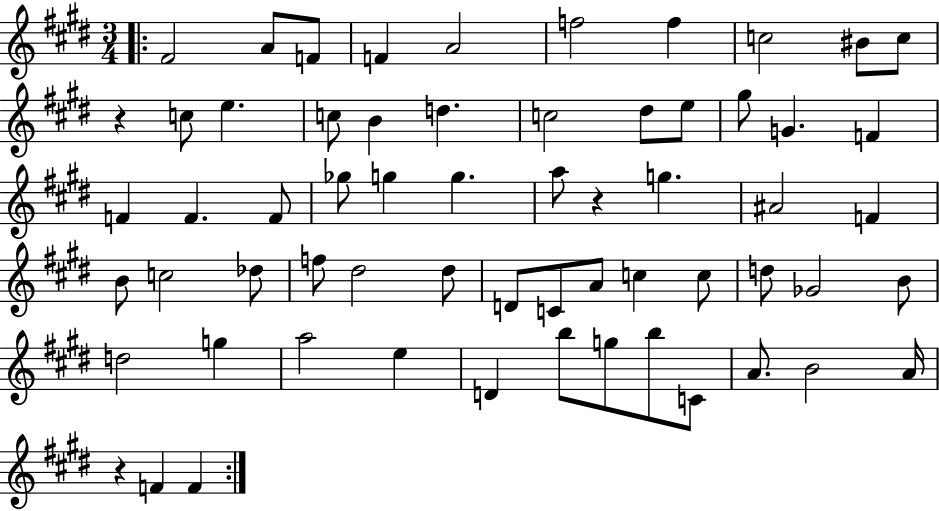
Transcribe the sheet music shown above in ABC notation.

X:1
T:
M:3/4
L:1/8
K:E
|: F4 A =F | =F2 A4 | =f4 =f2 | =c4 ^B =c |
z2 =c e3 | =c B2 =d3 | =c4 d e | g =G3 =F2 |
=F2 =F3 =F | _g =g2 =g3 | a z2 =g3 | ^A4 =F2 |
B =c4 _d | =f d4 d | =D =C A =c2 =c | =d _G4 B |
=d4 =g2 | a4 e2 | =D2 b =g b =C | A3/2 B4 A/2 |
z2 =F2 =F2 :|